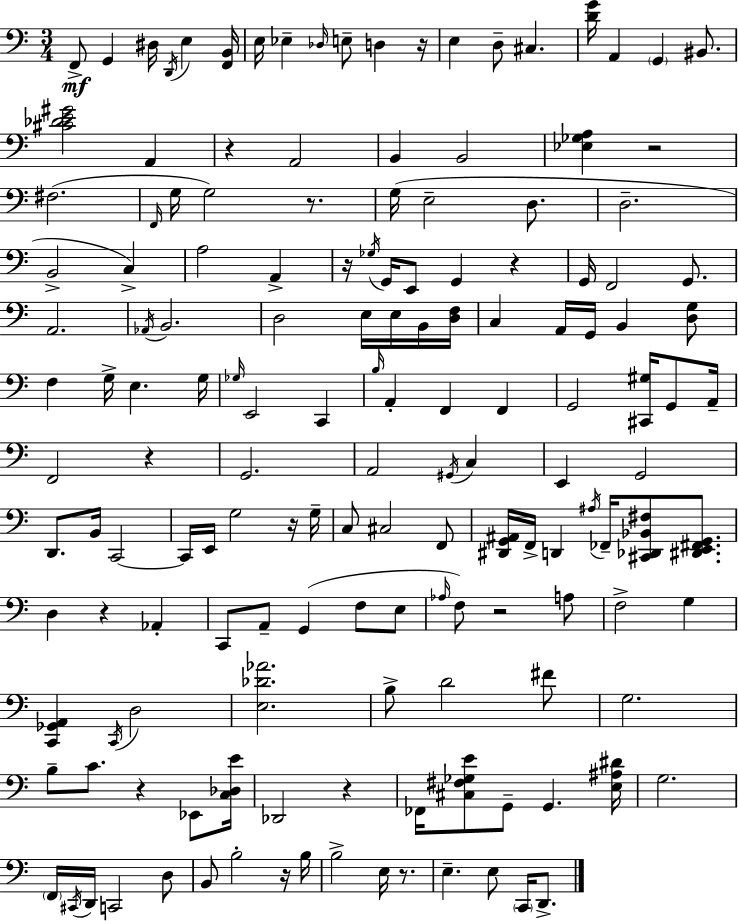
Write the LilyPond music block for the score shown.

{
  \clef bass
  \numericTimeSignature
  \time 3/4
  \key a \minor
  f,8->\mf g,4 dis16 \acciaccatura { d,16 } e4 <f, b,>16 | e16 ees4-- \grace { des16 } e8-- d4 r16 | e4 d8-- cis4. | <d' g'>16 a,4 \parenthesize g,4 bis,8. | \break <cis' des' e' gis'>2 a,4 | r4 a,2 | b,4 b,2 | <ees ges a>4 r2 | \break fis2.( | \grace { f,16 } g16 g2) r8. | g16( e2-- d8. | d2.-- | \break b,2-> c4->) | a2 a,4-> | r16 \acciaccatura { ges16 } g,16 e,8 g,4 r4 | g,16 f,2 g,8. | \break a,2. | \acciaccatura { aes,16 } b,2. | d2 e16 e16 b,16 <d f>16 | c4 a,16 g,16 b,4 <d g>8 | \break f4 g16-> e4. g16 | \grace { ges16 } e,2 c,4 | \grace { b16 } a,4-. f,4 f,4 | g,2 <cis, gis>16 g,8 a,16-- | \break f,2 r4 | g,2. | a,2 \acciaccatura { gis,16 } c4 | e,4 g,2 | \break d,8. b,16 c,2~ | c,16 e,16 g2 r16 g16-- | c8 cis2 f,8 | <dis, g, ais,>16 f,16-> d,4 \acciaccatura { ais16 } fes,16-- <cis, des, bes, fis>8 <dis, e, fis, g,>8. | \break d4 r4 aes,4-. | c,8 a,8-- g,4( f8 e8 | \grace { aes16 } f8) r2 a8 | f2-> g4 | \break <c, ges, a,>4 \acciaccatura { c,16 } d2 | <e des' aes'>2. | b8-> d'2 fis'8 | g2. | \break b8-- c'8. r4 ees,8 <c des e'>16 | des,2 r4 | fes,16 <cis fis ges e'>8 g,8-- g,4. <e ais dis'>16 | g2. | \break \parenthesize f,16 \acciaccatura { cis,16 } d,16 c,2 d8 | b,8 b2-. r16 b16 | b2-> e16 r8. | e4.-- e8 \parenthesize c,16 d,8.-> | \break \bar "|."
}